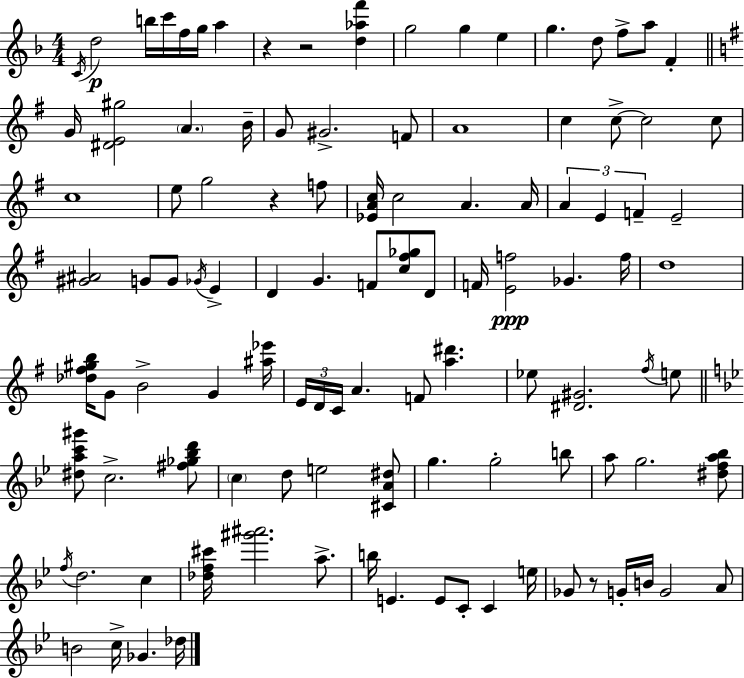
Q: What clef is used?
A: treble